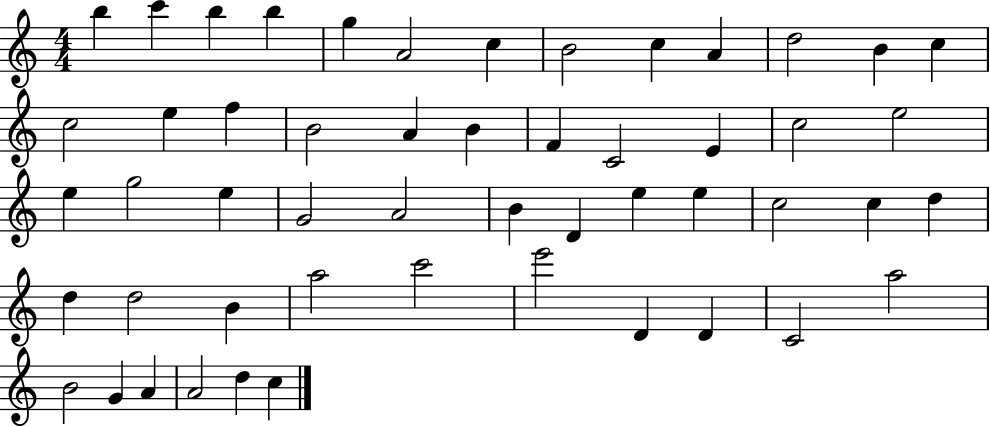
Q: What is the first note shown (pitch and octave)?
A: B5